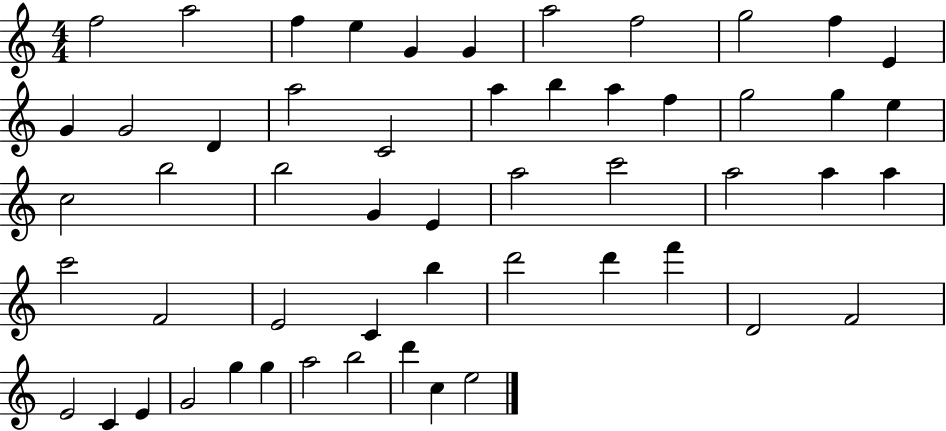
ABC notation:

X:1
T:
M:4/4
L:1/8
K:C
f4 a4 | f2 e2 G2 G2 | a4 f4 | g4 f2 E2 |
G2 G4 D2 | a4 C4 | a2 b2 a2 f2 | g4 g2 e2 |
c4 b4 | b4 G2 E2 | a4 c'4 | a4 a2 a2 |
c'4 F4 | E4 C2 b2 | d'4 d'2 f'2 | D4 F4 |
E4 C2 E2 | G4 g2 g2 | a4 b4 | d'2 c2 e4 |]